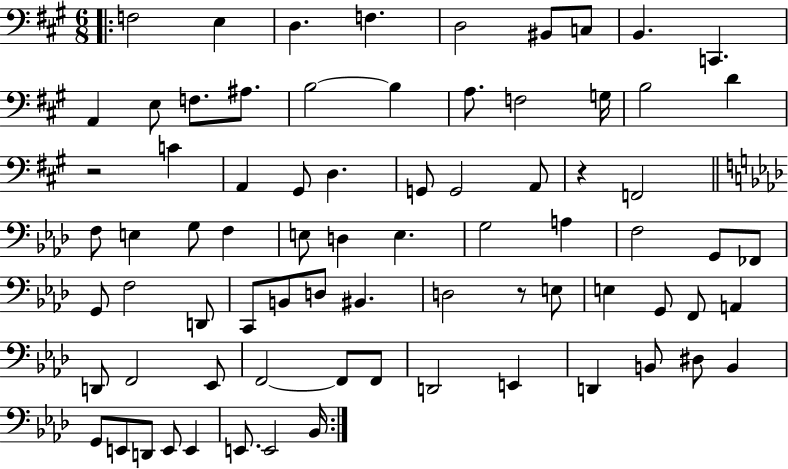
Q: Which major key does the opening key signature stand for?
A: A major